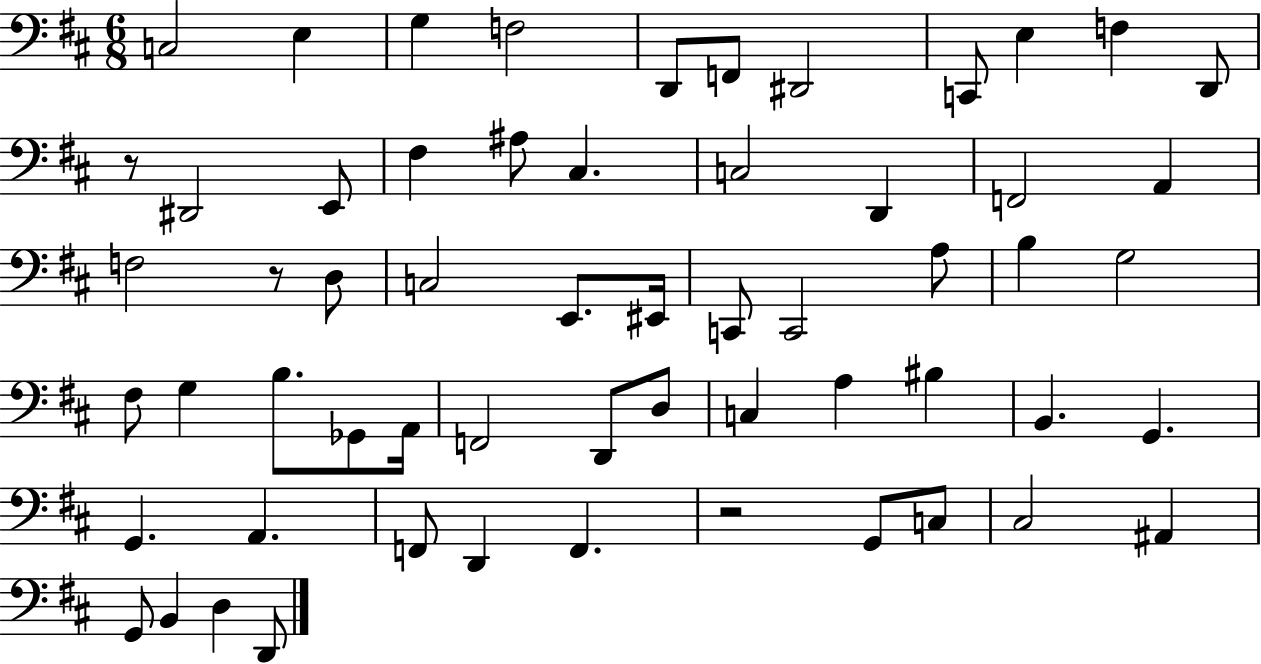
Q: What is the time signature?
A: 6/8